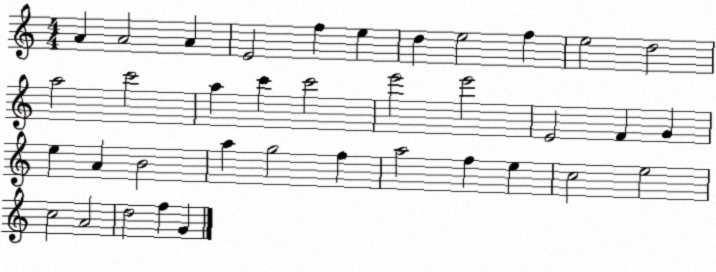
X:1
T:
M:4/4
L:1/8
K:C
A2 A4 A2 | E4 f2 e2 | d2 e4 f2 | e4 d4 |
a4 c'4 | a2 c'2 c'4 | e'4 e'4 | E4 F2 G2 |
e2 A2 B4 | a2 g4 f2 | a4 f2 e2 | c4 e4 |
c4 A4 | d4 f2 G2 |]